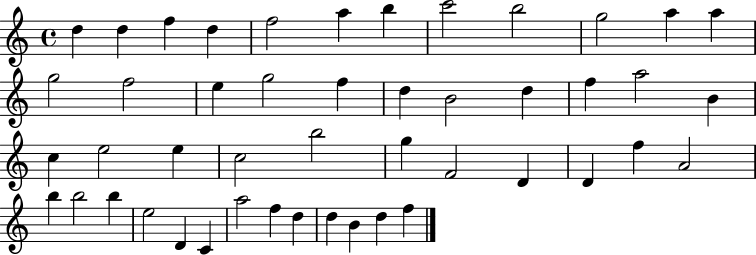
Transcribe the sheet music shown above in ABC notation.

X:1
T:
M:C
L:1/8
K:C
d2 d2 f2 d2 | f4 a2 b2 | c'4 b4 | g4 a2 a2 |
g4 f4 | e2 g4 f2 | d2 B4 d2 | f2 a4 B2 |
c2 e4 e2 | c4 b4 | g2 F4 D2 | D2 f2 A4 |
b2 b4 b2 | e4 D2 C2 | a4 f2 d2 | d2 B2 d2 f2 |]